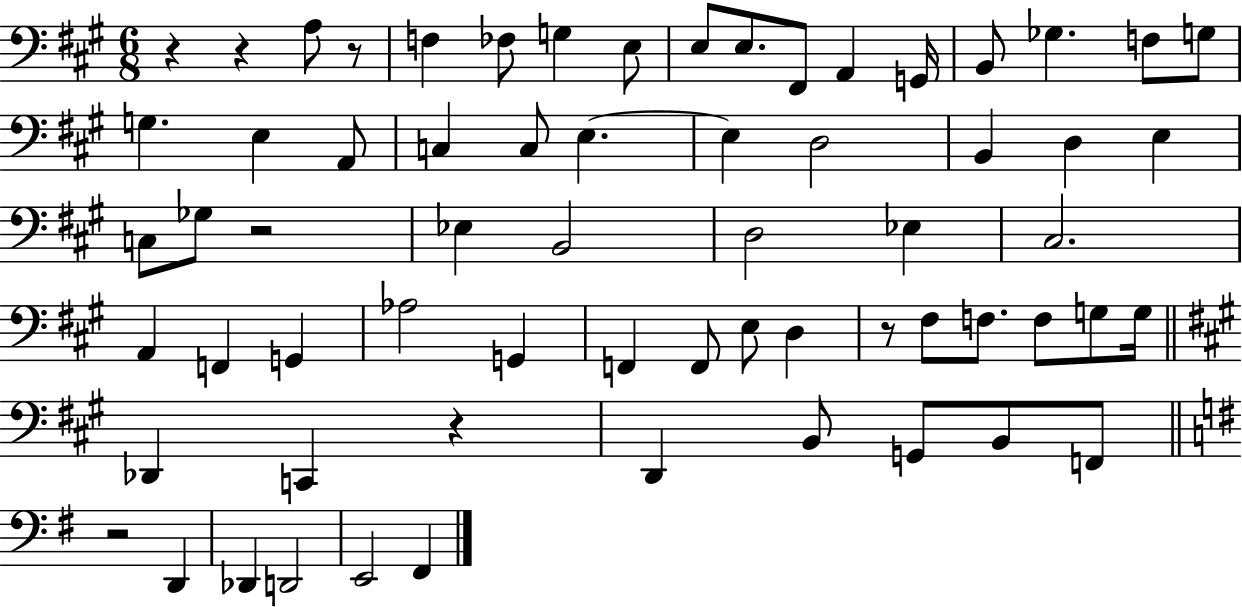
X:1
T:
M:6/8
L:1/8
K:A clef=bass
z2 z2 A, z | =F,2 _F, =G,2 E, | E, E,3/2 F,, A,,2 =G,,/2 | B,, _G,3 =F, =G, |
=G,3 E,2 A,, | =C,2 =C, E,3- | E,2 D,4 | B,,2 D,2 E,2 |
=C, _G, z4 | _E,2 B,,4 | D,4 _E,2 | C,6 |
A,,2 =F,,2 =G,,2 | _A,4 =G,,2 | =F,,2 =F,, E, D,2 | z F, =F,3/2 =F, =G, =G,/2 ||
K:A clef=bass
_D,,2 =C,,2 z2 | D,,2 B,, =G,, B,, =F,, ||
K:G clef=bass
z4 D,,2 | _D,,2 =D,,4 | E,,4 F,,2 |]